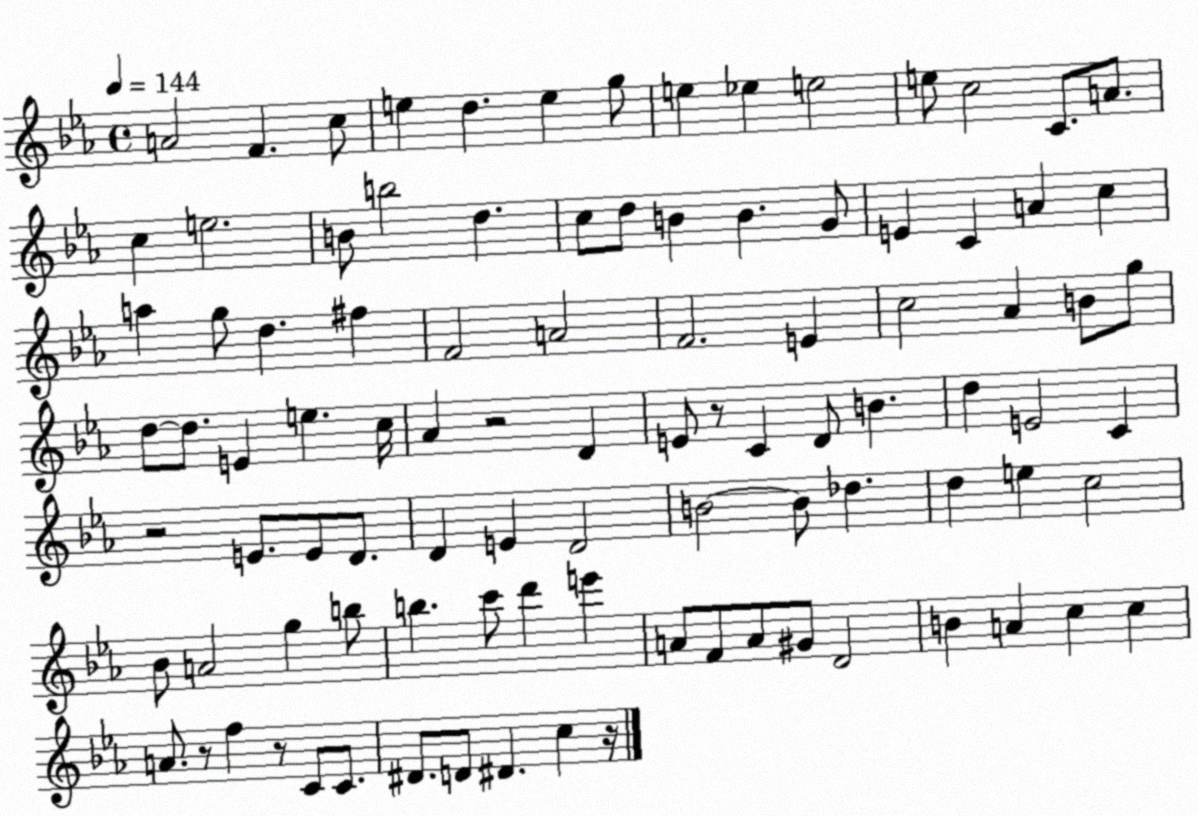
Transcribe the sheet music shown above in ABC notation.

X:1
T:
M:C
L:1/8
Q:1/4=144
K:Eb
=A4 F3 c | =e2 d3 =e2 g | =e2 _e2 =e4 | =e c4 C3/2 =A3/2 |
c2 =e6 | =B =b4 d3 | c d =B2 =B3 G | =E2 C2 =A2 c2 |
=a2 g d3 ^f2 | F4 =A4 | F6 =E2 | c4 A2 =B g |
d- d3/2 =E2 =e3 c/2 | A2 z4 D2 | =E z C2 D =B3 | d2 =E4 C2 |
z4 =E3/2 =E D3/2 | D2 =E2 D4 | =B4- =B _d3 | d2 =e2 c4 |
B =A4 g2 =b | =b3 c' d'2 =e'2 | =A F =A ^G D4 | =B2 =A2 c2 c2 |
=A3/2 z f2 z C C3/2 | ^D3/2 =D ^D3 c2 z/2 |]